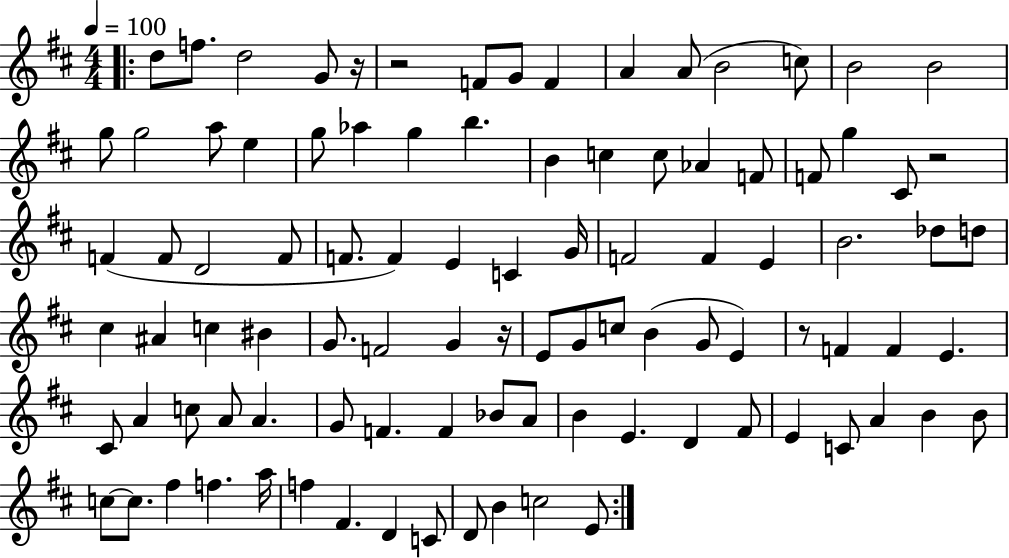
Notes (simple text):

D5/e F5/e. D5/h G4/e R/s R/h F4/e G4/e F4/q A4/q A4/e B4/h C5/e B4/h B4/h G5/e G5/h A5/e E5/q G5/e Ab5/q G5/q B5/q. B4/q C5/q C5/e Ab4/q F4/e F4/e G5/q C#4/e R/h F4/q F4/e D4/h F4/e F4/e. F4/q E4/q C4/q G4/s F4/h F4/q E4/q B4/h. Db5/e D5/e C#5/q A#4/q C5/q B#4/q G4/e. F4/h G4/q R/s E4/e G4/e C5/e B4/q G4/e E4/q R/e F4/q F4/q E4/q. C#4/e A4/q C5/e A4/e A4/q. G4/e F4/q. F4/q Bb4/e A4/e B4/q E4/q. D4/q F#4/e E4/q C4/e A4/q B4/q B4/e C5/e C5/e. F#5/q F5/q. A5/s F5/q F#4/q. D4/q C4/e D4/e B4/q C5/h E4/e